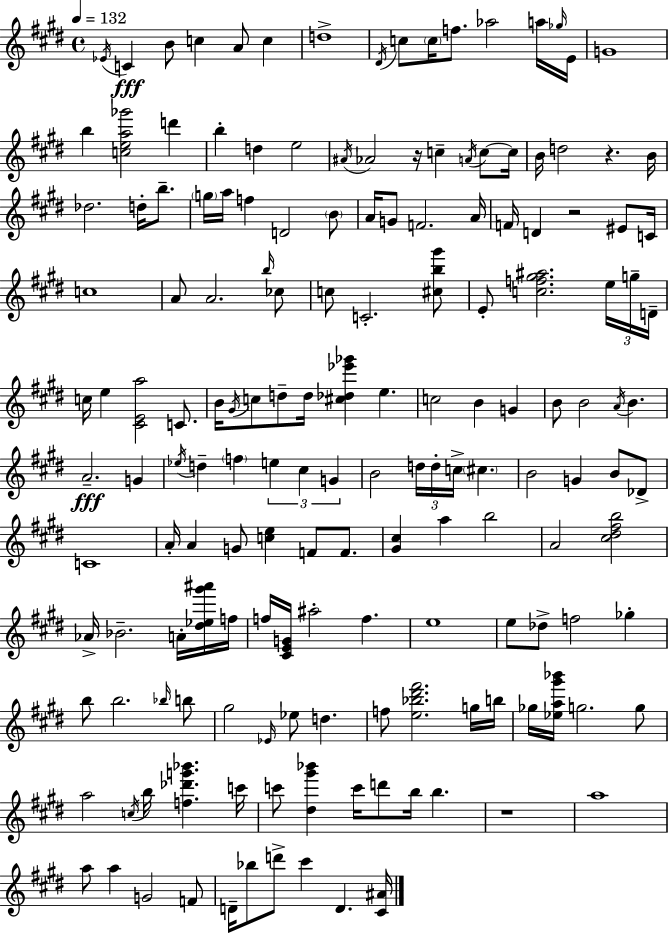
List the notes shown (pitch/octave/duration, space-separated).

{Eb4/s} C4/q B4/e C5/q A4/e C5/q D5/w {D#4/s} C5/e C5/s F5/e. Ab5/h A5/s {Gb5/s} E4/s G4/w B5/q [C5,E5,A5,Gb6]/h D6/q B5/q D5/q E5/h {A#4/s} Ab4/h R/s C5/q {A4/s} C5/e C5/s B4/s D5/h R/q. B4/s Db5/h. D5/s B5/e. G5/s A5/s F5/q D4/h B4/e A4/s G4/e F4/h. A4/s F4/s D4/q R/h E#4/e C4/s C5/w A4/e A4/h. {B5/s} Cb5/e C5/e C4/h. [C#5,B5,G#6]/e E4/e [C5,F5,G#5,A#5]/h. 3(E5/s G5/s D4/s) C5/s E5/q [C#4,E4,A5]/h C4/e. B4/s {G#4/s} C5/e D5/e D5/s [C#5,Db5,Eb6,Gb6]/q E5/q. C5/h B4/q G4/q B4/e B4/h {A4/s} B4/q. A4/h. G4/q {Eb5/s} D5/q F5/q 3(E5/q C#5/q G4/q) B4/h 3(D5/s D5/s C5/s) C#5/q. B4/h G4/q B4/e Db4/e C4/w A4/s A4/q G4/e [C5,E5]/q F4/e F4/e. [G#4,C#5]/q A5/q B5/h A4/h [C#5,D#5,F#5,B5]/h Ab4/s Bb4/h. A4/s [D#5,Eb5,G#6,A#6]/s F5/s F5/s [C#4,E4,G4]/s A#5/h F5/q. E5/w E5/e Db5/e F5/h Gb5/q B5/e B5/h. {Bb5/s} B5/e G#5/h {Eb4/s} Eb5/e D5/q. F5/e [E5,Bb5,D#6,F#6]/h. G5/s B5/s Gb5/s [Eb5,A5,G#6,Bb6]/s G5/h. G5/e A5/h {C5/s} B5/s [F5,Db6,G6,Bb6]/q. C6/s C6/e [D#5,G#6,Bb6]/q C6/s D6/e B5/s B5/q. R/w A5/w A5/e A5/q G4/h F4/e D4/s Bb5/e D6/e C#6/q D4/q. [C#4,A#4]/s